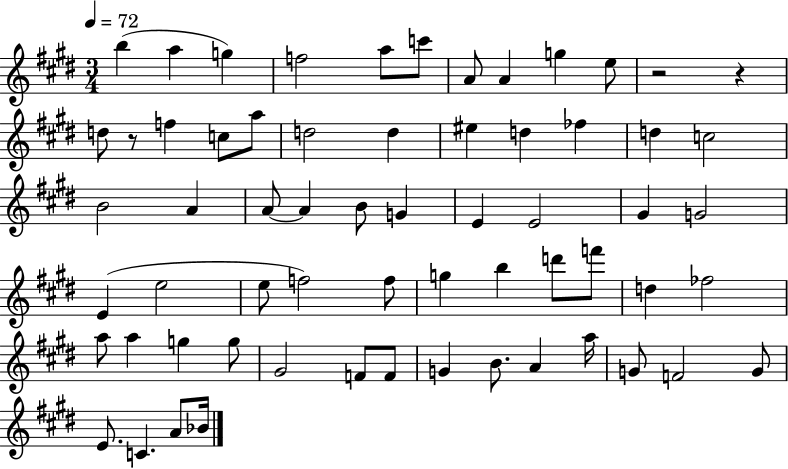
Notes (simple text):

B5/q A5/q G5/q F5/h A5/e C6/e A4/e A4/q G5/q E5/e R/h R/q D5/e R/e F5/q C5/e A5/e D5/h D5/q E#5/q D5/q Fb5/q D5/q C5/h B4/h A4/q A4/e A4/q B4/e G4/q E4/q E4/h G#4/q G4/h E4/q E5/h E5/e F5/h F5/e G5/q B5/q D6/e F6/e D5/q Fb5/h A5/e A5/q G5/q G5/e G#4/h F4/e F4/e G4/q B4/e. A4/q A5/s G4/e F4/h G4/e E4/e. C4/q. A4/e Bb4/s